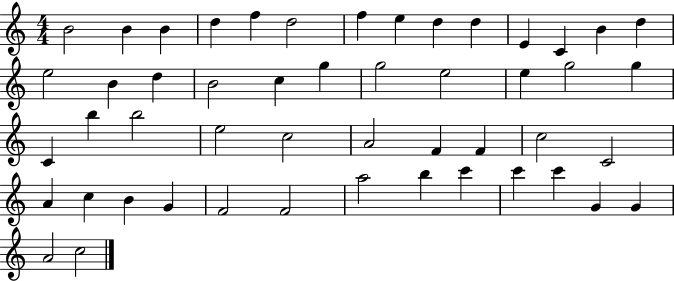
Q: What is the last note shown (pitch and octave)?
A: C5